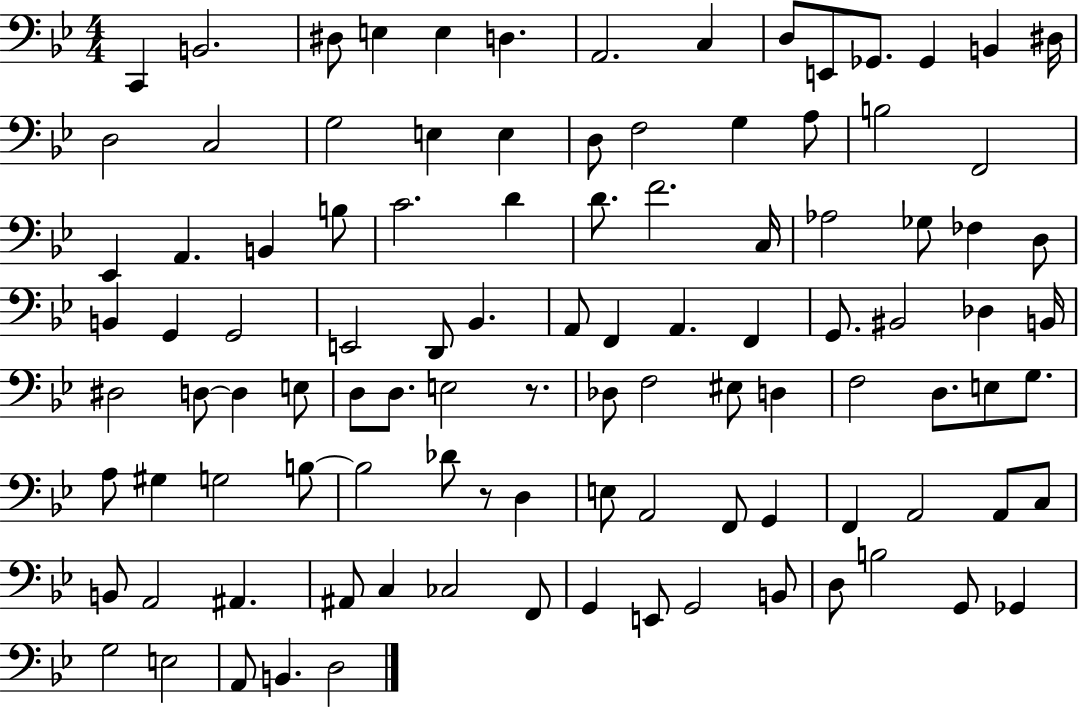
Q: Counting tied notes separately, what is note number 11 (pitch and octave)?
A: Gb2